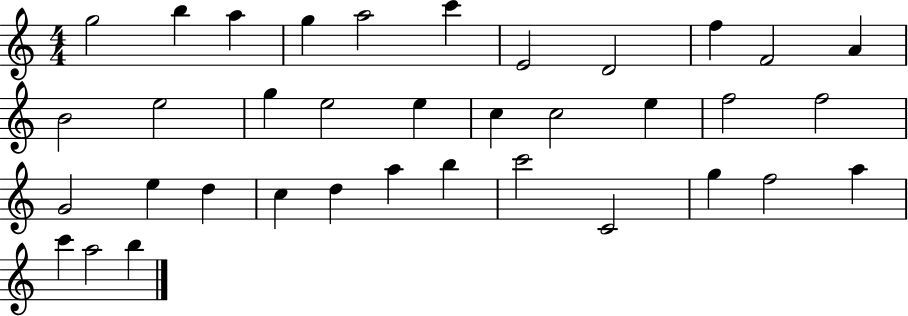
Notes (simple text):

G5/h B5/q A5/q G5/q A5/h C6/q E4/h D4/h F5/q F4/h A4/q B4/h E5/h G5/q E5/h E5/q C5/q C5/h E5/q F5/h F5/h G4/h E5/q D5/q C5/q D5/q A5/q B5/q C6/h C4/h G5/q F5/h A5/q C6/q A5/h B5/q